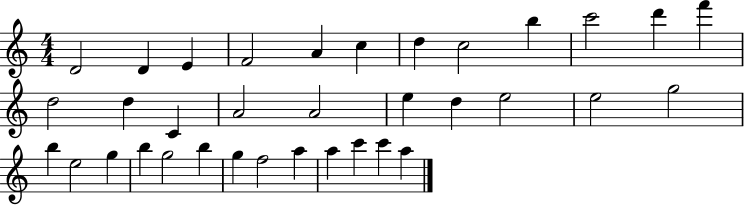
{
  \clef treble
  \numericTimeSignature
  \time 4/4
  \key c \major
  d'2 d'4 e'4 | f'2 a'4 c''4 | d''4 c''2 b''4 | c'''2 d'''4 f'''4 | \break d''2 d''4 c'4 | a'2 a'2 | e''4 d''4 e''2 | e''2 g''2 | \break b''4 e''2 g''4 | b''4 g''2 b''4 | g''4 f''2 a''4 | a''4 c'''4 c'''4 a''4 | \break \bar "|."
}